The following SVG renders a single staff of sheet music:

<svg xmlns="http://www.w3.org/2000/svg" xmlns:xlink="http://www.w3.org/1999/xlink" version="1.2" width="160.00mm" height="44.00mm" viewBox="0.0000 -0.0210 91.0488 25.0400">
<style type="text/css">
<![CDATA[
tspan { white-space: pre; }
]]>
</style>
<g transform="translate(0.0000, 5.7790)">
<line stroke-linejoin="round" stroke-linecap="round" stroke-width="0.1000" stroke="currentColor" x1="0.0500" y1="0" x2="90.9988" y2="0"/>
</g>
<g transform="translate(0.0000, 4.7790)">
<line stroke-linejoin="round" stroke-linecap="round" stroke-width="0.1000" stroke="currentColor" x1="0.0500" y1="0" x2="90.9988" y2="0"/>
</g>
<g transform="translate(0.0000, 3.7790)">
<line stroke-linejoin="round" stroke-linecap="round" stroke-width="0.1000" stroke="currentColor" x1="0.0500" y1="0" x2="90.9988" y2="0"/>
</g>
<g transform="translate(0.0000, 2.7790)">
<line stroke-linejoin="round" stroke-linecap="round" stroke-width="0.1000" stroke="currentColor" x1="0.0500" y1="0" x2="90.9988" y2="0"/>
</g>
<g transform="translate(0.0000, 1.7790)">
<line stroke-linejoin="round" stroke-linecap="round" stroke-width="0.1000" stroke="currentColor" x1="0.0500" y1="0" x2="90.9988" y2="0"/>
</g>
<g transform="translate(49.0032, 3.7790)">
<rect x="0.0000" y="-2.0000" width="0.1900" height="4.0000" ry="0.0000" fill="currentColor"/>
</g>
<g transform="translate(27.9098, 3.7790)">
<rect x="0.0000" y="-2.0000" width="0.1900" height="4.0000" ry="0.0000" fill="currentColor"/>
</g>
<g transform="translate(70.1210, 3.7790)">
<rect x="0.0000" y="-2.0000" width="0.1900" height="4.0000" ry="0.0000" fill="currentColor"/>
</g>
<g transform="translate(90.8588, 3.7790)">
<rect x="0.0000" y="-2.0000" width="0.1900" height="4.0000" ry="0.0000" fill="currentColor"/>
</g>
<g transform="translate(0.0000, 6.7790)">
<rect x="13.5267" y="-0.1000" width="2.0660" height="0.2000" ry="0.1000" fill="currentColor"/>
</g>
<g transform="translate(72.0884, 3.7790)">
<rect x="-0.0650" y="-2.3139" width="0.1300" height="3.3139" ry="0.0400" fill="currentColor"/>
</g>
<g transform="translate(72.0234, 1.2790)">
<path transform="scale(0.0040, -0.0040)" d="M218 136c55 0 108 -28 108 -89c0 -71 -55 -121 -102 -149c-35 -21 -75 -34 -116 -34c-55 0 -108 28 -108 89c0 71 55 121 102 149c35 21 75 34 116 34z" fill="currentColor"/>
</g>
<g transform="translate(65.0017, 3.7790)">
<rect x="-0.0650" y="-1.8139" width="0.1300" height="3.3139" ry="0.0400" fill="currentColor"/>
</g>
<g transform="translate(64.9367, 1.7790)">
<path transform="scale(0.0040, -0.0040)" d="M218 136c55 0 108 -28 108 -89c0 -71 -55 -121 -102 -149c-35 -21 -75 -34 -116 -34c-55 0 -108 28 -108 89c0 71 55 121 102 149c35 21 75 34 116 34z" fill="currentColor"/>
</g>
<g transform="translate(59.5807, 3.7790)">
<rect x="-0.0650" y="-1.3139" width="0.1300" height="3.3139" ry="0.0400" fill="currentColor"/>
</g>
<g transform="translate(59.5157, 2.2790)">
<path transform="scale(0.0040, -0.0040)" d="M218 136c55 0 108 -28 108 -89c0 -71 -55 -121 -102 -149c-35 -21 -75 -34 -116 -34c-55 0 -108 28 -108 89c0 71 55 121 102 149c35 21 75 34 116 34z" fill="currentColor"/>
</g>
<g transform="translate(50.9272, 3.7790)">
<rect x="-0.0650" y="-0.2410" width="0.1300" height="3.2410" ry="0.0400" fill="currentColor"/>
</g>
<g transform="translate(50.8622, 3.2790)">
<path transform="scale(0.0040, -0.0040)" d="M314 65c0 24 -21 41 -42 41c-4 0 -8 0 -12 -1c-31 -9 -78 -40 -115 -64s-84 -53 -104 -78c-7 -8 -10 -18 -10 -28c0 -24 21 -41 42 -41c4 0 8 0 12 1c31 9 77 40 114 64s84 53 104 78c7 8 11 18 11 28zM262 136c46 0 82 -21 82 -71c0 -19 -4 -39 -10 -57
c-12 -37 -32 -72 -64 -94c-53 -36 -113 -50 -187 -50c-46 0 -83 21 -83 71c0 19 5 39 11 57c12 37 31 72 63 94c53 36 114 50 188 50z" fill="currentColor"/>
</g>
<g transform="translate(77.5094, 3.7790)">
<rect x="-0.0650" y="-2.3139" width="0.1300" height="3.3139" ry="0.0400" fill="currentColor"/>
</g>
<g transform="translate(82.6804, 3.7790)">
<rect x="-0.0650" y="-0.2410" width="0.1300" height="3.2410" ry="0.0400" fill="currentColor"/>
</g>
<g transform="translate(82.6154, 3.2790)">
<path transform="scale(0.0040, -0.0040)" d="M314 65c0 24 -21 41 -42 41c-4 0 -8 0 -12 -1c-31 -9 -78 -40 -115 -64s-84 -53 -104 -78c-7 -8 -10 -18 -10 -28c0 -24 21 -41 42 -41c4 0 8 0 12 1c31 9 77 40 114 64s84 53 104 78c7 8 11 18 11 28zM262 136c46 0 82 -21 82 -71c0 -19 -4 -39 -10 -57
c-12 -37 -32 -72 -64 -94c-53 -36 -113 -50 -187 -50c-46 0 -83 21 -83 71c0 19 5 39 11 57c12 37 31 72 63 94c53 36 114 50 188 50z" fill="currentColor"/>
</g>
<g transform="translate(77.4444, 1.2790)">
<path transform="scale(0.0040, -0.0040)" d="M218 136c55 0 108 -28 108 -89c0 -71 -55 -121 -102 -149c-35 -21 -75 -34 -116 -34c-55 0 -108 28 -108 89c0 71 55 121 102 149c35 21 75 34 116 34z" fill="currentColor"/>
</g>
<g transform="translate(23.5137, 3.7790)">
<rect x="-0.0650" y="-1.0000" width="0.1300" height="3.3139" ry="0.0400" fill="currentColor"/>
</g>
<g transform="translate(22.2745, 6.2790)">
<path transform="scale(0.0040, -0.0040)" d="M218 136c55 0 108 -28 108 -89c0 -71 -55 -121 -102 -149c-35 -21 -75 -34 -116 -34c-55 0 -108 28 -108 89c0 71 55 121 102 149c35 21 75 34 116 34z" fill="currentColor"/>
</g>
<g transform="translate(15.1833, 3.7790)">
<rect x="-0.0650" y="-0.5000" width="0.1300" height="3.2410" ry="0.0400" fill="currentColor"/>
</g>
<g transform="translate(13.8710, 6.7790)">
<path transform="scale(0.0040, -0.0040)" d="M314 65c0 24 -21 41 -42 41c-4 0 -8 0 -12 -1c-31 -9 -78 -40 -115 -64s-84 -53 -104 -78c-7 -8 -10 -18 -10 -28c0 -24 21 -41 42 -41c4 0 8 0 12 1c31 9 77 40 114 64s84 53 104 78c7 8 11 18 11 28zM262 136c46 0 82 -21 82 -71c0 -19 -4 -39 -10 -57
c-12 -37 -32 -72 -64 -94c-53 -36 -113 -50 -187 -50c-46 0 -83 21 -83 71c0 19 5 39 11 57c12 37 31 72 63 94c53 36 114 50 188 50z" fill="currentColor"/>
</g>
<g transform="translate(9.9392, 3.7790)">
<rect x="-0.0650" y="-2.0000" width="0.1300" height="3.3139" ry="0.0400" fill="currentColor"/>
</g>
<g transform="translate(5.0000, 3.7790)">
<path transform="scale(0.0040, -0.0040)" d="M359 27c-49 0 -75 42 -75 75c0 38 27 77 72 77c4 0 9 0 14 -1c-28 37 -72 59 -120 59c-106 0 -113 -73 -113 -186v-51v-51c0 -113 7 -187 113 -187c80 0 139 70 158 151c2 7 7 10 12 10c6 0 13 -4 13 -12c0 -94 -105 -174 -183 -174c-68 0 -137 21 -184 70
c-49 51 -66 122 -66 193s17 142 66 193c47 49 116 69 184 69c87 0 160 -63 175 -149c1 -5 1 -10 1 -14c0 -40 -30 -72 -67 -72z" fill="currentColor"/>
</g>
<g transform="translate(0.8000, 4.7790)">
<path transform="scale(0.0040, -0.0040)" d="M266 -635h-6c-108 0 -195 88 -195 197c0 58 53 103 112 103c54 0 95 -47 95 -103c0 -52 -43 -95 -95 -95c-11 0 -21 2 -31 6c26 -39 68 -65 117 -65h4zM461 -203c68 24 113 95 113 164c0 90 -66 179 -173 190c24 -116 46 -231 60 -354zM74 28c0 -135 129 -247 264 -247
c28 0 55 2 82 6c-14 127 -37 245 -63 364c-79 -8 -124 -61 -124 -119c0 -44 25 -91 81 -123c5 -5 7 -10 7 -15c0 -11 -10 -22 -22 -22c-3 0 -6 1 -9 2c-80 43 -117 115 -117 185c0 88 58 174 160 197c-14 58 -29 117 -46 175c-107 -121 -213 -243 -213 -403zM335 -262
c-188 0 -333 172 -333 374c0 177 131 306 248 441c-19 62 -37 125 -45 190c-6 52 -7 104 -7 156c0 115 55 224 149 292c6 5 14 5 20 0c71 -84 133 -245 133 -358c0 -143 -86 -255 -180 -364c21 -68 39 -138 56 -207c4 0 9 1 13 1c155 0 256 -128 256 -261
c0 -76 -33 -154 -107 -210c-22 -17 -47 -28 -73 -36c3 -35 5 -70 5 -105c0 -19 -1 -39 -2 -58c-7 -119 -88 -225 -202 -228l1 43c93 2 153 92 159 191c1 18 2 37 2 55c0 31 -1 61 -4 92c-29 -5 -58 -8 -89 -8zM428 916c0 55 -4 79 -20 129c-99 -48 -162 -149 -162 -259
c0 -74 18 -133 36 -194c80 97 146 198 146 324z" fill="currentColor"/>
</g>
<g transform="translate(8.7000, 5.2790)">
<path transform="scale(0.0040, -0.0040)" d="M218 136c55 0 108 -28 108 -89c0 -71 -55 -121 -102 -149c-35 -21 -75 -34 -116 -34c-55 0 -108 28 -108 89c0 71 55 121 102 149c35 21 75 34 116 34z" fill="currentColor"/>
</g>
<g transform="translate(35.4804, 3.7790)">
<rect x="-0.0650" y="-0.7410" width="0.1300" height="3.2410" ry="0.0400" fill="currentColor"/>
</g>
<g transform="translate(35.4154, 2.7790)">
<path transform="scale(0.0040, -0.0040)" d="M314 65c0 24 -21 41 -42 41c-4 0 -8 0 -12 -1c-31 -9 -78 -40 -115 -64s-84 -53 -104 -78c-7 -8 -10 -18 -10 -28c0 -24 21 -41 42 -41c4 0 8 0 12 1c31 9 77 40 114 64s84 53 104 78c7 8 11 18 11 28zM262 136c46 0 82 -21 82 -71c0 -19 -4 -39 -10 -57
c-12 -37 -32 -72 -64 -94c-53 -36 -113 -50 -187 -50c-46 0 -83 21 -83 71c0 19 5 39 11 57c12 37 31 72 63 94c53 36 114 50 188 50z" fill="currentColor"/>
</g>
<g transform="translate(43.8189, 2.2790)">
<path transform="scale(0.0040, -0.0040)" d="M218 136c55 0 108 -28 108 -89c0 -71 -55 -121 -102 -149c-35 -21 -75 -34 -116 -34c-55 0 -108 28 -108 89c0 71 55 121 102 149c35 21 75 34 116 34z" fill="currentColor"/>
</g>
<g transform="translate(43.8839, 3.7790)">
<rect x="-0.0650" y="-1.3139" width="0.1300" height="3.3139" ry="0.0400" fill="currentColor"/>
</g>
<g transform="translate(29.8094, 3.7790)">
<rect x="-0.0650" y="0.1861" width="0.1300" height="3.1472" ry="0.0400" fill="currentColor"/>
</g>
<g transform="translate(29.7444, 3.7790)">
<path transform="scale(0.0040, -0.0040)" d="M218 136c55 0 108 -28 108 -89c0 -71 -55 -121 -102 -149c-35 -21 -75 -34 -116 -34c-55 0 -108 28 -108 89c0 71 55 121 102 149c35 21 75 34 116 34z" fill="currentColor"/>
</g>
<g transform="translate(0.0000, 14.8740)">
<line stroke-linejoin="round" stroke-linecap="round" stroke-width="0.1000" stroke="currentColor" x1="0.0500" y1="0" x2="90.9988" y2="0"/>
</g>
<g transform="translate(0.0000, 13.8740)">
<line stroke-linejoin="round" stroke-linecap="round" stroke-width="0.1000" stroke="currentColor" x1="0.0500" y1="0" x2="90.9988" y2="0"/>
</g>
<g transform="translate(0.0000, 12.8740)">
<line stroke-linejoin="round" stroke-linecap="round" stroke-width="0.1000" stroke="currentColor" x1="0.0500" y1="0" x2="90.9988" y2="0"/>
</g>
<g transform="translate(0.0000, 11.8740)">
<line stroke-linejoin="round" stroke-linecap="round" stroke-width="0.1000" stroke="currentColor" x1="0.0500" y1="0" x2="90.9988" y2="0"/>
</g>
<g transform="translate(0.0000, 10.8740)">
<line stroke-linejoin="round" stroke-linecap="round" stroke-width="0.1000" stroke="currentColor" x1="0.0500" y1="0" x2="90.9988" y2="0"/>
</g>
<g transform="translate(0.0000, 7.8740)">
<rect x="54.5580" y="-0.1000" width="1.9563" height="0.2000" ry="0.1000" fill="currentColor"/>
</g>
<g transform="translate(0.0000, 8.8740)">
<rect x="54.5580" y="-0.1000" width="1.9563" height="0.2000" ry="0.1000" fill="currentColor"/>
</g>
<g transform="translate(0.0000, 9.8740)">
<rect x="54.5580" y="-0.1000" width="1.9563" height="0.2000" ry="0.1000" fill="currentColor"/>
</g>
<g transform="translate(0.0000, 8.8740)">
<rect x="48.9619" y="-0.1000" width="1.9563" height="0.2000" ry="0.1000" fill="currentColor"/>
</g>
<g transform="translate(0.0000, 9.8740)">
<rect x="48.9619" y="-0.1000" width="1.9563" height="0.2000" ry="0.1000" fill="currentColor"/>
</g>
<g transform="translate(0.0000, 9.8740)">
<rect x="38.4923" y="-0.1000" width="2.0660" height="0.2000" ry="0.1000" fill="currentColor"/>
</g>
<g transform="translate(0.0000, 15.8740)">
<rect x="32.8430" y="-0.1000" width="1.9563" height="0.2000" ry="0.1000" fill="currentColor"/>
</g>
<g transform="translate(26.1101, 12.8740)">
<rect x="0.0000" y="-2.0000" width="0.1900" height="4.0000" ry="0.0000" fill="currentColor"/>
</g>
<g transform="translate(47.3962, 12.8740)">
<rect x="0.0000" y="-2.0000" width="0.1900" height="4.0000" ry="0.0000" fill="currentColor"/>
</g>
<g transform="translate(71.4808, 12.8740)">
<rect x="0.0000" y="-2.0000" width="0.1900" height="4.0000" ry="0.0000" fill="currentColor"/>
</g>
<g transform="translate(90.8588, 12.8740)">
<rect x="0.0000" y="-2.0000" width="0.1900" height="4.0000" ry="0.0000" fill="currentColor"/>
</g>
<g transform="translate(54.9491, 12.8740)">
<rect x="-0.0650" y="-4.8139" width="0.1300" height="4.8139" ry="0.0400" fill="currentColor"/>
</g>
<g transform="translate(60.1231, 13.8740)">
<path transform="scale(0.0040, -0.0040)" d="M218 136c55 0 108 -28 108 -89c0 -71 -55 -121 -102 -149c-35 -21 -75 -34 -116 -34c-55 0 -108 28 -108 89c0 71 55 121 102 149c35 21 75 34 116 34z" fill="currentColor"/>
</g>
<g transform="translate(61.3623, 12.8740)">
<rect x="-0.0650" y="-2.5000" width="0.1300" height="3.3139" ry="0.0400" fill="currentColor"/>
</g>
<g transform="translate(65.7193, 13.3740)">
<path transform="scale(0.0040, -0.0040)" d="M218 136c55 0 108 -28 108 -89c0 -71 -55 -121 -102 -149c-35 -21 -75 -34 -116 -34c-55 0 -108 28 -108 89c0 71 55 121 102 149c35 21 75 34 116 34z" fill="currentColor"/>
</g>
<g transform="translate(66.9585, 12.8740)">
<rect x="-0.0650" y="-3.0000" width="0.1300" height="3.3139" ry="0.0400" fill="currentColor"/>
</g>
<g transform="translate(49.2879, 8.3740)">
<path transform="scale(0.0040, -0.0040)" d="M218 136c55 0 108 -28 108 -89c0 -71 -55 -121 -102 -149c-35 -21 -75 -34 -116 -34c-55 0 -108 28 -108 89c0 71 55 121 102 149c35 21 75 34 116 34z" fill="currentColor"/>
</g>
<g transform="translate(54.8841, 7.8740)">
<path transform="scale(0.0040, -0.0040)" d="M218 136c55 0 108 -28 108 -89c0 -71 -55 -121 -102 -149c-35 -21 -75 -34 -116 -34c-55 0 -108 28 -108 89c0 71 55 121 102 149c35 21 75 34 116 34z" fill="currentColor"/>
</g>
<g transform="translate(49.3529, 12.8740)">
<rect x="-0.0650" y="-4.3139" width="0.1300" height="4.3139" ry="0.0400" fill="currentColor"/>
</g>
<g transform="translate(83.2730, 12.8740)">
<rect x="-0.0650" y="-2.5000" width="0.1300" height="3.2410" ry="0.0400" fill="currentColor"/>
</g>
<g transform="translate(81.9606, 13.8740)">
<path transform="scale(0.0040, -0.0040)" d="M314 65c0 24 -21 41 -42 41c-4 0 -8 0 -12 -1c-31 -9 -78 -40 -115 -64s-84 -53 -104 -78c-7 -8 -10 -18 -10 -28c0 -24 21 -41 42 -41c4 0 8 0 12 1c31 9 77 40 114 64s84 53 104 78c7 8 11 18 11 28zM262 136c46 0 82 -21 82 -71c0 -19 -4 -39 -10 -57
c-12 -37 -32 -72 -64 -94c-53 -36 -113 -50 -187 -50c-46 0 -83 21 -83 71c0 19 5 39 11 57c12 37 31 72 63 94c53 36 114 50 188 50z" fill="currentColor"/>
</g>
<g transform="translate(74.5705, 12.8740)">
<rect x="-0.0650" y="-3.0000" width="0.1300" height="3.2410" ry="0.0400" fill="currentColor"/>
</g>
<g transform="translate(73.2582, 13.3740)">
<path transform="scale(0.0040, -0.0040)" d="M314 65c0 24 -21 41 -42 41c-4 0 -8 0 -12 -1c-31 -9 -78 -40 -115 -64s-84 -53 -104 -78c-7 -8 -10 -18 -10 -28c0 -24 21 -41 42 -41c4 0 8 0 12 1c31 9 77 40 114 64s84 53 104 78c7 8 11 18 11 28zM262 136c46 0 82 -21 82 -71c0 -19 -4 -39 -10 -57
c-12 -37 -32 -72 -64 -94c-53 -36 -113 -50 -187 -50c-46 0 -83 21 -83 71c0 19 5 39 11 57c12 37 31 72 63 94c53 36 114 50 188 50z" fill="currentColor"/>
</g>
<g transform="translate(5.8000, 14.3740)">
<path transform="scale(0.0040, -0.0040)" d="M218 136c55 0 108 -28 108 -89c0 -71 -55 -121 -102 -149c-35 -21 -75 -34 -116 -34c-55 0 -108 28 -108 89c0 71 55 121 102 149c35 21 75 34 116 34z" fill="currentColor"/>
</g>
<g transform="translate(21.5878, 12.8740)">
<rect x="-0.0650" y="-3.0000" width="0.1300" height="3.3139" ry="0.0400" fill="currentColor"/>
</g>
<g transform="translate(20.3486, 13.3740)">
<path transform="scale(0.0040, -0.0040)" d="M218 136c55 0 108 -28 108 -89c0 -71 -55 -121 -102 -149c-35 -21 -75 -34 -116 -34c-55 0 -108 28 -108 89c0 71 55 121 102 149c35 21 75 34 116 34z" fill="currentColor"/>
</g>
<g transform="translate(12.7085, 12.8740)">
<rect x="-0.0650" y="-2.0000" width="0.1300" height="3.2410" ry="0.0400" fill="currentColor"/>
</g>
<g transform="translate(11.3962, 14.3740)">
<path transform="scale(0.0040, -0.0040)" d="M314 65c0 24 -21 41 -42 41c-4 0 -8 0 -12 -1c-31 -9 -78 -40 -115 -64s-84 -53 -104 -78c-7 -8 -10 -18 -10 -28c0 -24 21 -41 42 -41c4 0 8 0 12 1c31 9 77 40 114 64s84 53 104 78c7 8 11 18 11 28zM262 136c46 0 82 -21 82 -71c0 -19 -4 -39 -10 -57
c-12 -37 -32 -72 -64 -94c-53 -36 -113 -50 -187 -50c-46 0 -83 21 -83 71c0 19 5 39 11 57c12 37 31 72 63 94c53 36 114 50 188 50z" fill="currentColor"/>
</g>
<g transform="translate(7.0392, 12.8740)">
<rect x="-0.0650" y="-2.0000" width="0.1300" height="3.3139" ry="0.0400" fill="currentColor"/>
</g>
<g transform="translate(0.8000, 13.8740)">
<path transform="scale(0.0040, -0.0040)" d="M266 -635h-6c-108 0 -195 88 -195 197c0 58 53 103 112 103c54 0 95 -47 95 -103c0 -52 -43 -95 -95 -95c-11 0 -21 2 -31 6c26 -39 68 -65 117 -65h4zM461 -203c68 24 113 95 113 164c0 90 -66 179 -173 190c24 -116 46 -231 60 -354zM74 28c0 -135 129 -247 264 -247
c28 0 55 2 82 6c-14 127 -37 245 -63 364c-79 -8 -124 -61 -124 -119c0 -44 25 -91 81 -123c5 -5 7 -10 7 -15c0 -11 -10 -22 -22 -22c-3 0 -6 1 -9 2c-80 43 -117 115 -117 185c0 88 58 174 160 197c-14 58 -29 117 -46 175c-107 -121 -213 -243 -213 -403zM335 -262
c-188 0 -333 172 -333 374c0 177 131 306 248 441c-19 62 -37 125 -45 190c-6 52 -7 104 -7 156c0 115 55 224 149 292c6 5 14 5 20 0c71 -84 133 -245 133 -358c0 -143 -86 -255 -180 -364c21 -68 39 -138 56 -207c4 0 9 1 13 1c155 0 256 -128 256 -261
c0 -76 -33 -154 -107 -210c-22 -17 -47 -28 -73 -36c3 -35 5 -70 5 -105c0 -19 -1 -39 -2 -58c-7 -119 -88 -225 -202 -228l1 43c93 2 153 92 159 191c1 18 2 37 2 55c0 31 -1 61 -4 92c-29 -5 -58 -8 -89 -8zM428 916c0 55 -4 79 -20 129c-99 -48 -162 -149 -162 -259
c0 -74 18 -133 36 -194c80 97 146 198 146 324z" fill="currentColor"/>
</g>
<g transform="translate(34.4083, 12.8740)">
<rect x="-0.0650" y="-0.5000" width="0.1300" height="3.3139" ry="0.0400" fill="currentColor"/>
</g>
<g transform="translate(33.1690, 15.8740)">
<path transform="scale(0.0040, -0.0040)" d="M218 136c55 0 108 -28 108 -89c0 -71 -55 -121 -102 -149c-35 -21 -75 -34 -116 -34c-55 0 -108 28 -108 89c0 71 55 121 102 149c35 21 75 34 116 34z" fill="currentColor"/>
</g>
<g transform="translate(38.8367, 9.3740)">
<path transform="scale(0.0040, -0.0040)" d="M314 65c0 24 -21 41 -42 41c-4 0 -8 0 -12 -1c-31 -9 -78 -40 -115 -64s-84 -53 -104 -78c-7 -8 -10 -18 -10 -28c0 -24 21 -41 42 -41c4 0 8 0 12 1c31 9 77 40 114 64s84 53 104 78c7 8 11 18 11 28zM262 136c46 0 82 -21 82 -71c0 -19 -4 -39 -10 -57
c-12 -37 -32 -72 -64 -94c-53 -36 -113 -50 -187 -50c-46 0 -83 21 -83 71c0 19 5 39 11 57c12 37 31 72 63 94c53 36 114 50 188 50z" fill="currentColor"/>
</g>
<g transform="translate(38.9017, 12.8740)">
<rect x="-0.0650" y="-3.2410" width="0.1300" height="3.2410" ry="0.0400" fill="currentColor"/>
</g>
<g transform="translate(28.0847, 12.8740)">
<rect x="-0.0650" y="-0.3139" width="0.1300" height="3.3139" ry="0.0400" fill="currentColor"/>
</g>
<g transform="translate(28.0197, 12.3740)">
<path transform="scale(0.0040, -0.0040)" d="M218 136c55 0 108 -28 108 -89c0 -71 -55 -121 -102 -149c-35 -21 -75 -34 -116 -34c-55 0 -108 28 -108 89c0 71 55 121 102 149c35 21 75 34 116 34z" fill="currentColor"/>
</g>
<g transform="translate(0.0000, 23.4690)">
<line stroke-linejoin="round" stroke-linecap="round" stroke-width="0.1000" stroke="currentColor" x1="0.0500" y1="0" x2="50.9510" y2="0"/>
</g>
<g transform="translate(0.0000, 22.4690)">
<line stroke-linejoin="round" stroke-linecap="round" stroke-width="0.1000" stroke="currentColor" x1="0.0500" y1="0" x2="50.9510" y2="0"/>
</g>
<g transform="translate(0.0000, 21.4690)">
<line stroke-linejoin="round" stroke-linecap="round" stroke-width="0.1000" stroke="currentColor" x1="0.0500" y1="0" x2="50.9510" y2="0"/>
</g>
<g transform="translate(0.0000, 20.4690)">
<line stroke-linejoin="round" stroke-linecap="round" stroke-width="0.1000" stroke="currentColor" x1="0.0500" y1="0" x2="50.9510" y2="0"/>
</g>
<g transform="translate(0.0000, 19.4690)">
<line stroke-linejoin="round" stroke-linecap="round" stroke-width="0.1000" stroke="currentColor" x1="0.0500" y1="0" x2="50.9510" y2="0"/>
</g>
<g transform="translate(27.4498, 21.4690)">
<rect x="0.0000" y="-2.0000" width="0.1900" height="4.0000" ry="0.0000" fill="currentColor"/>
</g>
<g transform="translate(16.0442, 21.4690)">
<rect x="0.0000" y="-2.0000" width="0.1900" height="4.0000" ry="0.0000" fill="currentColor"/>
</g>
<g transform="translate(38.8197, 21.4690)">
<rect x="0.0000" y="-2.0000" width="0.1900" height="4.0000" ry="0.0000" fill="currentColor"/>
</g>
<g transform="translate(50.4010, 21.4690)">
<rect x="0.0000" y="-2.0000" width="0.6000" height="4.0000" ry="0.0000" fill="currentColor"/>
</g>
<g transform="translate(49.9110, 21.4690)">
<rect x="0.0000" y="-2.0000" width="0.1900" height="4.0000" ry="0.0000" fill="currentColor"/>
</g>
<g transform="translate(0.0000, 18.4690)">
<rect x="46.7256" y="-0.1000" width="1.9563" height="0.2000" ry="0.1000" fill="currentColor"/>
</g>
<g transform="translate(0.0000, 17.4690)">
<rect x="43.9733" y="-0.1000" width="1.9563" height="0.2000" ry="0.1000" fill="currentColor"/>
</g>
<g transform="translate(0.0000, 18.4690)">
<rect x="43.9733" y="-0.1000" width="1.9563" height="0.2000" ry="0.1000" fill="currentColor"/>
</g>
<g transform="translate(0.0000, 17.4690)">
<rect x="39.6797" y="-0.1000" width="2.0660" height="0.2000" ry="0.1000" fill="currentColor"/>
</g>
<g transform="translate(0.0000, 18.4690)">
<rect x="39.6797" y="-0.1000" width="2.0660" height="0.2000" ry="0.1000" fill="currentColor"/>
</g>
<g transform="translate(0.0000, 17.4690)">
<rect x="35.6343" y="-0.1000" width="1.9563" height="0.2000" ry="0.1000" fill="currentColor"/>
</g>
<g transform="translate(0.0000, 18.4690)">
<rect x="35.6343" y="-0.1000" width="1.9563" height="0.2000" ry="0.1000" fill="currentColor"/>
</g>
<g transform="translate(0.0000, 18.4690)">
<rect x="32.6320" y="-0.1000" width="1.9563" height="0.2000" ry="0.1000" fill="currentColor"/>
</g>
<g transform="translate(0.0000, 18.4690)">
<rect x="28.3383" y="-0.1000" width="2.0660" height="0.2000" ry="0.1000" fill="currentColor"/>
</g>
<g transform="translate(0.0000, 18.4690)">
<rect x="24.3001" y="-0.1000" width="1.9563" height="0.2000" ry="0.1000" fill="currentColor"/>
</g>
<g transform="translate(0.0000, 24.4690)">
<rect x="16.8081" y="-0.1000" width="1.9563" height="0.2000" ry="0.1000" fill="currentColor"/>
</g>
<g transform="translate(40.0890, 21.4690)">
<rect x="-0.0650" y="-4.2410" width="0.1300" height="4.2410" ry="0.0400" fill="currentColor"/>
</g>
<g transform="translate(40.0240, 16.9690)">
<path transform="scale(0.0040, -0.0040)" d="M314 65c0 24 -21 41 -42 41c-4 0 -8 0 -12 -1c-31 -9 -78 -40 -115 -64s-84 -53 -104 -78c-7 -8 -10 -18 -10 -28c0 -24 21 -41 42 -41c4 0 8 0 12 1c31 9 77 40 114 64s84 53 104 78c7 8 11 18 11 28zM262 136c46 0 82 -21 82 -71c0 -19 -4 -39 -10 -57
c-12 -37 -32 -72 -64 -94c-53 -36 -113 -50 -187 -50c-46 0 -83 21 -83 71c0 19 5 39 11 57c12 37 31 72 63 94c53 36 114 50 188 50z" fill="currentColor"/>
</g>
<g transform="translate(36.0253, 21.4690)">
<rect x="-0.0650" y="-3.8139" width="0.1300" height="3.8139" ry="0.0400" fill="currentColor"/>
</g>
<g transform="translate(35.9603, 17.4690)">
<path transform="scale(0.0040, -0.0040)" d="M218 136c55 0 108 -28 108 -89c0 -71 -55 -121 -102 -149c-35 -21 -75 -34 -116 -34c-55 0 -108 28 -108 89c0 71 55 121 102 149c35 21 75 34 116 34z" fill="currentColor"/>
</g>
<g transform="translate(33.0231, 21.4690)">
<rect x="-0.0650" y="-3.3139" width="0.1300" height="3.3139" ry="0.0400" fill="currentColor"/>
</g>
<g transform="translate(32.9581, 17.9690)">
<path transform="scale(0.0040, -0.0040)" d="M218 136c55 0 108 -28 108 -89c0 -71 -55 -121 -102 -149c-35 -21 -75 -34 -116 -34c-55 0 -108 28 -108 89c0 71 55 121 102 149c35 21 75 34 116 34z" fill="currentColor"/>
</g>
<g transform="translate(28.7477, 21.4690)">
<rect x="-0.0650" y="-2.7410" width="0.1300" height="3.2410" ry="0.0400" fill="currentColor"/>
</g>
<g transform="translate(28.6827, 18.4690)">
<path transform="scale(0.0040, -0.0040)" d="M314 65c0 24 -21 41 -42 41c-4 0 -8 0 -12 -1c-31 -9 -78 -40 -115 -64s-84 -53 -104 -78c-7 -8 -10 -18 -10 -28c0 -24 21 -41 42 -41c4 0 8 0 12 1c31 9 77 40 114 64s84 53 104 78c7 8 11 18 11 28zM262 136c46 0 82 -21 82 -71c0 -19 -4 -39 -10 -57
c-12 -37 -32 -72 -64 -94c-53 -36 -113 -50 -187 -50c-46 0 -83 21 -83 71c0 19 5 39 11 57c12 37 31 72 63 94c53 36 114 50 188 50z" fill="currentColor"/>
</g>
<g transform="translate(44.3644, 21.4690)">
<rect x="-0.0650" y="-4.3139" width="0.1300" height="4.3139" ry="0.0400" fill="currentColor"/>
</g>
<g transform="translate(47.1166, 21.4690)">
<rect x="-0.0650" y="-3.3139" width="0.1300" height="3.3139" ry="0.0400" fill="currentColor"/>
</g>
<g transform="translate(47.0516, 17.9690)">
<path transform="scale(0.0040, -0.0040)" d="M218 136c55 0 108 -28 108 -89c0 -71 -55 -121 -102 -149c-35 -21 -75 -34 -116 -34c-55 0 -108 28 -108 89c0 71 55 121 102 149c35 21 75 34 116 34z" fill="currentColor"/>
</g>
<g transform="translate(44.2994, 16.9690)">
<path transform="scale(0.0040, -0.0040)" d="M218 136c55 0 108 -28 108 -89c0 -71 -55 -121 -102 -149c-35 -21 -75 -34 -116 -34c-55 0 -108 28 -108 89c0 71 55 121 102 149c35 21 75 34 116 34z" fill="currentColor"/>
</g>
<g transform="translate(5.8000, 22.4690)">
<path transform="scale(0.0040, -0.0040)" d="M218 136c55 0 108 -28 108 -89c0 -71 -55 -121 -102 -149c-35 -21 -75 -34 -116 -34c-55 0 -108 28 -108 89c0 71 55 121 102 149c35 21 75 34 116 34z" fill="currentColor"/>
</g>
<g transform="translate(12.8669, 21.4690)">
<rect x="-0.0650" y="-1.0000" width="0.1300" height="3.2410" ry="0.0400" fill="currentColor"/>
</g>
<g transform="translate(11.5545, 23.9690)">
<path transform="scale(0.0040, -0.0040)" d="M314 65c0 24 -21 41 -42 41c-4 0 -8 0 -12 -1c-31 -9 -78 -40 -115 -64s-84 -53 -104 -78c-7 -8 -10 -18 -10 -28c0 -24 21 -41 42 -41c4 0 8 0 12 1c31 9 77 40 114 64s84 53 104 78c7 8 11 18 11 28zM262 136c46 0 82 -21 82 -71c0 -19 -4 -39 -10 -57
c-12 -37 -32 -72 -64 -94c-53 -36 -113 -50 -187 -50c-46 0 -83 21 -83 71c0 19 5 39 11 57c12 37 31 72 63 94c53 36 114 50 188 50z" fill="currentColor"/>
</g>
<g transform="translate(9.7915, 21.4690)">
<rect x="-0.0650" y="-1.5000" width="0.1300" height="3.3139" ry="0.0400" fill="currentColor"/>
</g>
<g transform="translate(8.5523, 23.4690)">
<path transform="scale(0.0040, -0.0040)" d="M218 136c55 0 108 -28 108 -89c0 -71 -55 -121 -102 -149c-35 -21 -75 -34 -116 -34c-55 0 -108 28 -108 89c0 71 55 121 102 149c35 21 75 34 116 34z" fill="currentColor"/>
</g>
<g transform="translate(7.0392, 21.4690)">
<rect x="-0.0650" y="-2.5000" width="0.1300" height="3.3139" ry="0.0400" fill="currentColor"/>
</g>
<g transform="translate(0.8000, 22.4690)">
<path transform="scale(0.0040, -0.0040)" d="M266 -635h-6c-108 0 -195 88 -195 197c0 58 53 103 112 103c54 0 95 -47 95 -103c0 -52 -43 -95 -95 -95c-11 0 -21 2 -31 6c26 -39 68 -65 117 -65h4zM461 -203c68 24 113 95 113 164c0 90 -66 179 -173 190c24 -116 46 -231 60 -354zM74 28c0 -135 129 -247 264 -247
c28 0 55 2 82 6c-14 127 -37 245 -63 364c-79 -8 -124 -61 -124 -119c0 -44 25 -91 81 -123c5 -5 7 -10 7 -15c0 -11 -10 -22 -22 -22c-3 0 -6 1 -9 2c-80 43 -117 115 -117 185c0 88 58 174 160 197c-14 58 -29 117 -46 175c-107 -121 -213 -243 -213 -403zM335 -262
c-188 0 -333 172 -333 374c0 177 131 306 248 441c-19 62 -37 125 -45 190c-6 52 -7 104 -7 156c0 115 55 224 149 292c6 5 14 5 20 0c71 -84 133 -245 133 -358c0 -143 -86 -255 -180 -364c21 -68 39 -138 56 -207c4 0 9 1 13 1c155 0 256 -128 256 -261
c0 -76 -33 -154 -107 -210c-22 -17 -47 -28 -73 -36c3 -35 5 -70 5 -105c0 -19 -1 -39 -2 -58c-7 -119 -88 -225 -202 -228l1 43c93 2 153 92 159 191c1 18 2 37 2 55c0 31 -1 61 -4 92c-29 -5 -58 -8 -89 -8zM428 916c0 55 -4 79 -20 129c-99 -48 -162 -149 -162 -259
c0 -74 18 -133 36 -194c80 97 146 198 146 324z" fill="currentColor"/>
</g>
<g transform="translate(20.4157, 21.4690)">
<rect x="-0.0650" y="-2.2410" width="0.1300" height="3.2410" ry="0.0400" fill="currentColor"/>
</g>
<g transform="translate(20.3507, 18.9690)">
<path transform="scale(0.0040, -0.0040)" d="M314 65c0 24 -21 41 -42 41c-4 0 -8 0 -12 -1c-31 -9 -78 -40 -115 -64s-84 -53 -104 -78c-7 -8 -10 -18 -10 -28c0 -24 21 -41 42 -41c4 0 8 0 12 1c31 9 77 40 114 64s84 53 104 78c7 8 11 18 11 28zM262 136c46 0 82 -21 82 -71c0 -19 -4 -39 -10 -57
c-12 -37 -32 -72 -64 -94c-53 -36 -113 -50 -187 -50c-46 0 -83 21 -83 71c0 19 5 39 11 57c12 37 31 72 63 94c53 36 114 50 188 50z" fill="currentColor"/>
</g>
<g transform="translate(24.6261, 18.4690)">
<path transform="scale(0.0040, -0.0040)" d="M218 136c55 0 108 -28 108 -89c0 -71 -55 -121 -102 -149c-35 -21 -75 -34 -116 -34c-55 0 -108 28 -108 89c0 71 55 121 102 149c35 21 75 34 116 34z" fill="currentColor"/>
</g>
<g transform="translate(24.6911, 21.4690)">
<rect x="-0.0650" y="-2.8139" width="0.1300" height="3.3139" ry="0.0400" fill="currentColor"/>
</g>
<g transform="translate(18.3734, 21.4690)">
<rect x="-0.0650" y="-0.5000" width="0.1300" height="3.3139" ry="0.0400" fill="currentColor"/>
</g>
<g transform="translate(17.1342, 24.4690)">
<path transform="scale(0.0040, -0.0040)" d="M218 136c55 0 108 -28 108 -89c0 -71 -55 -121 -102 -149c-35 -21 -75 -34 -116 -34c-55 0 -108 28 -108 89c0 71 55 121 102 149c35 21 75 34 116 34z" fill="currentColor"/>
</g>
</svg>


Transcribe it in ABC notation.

X:1
T:
M:C
L:1/8
K:C
F2 C4 D2 | B2 d4 e2 | c4 e2 f2 | g2 g2 c4 |
F2 F4 A2 | c2 C2 b4 | d'2 e'2 G2 A2 | A4 G4 |
G2 E2 D4 | C2 g4 a2 | a4 b2 c'2 | d'4 d'2 b2 |]